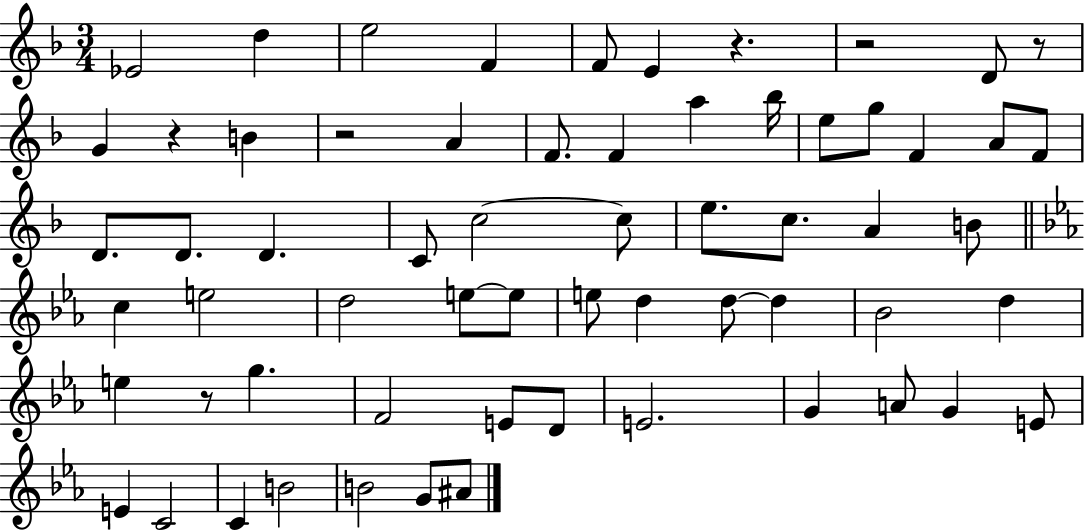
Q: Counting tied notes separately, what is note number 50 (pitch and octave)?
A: E4